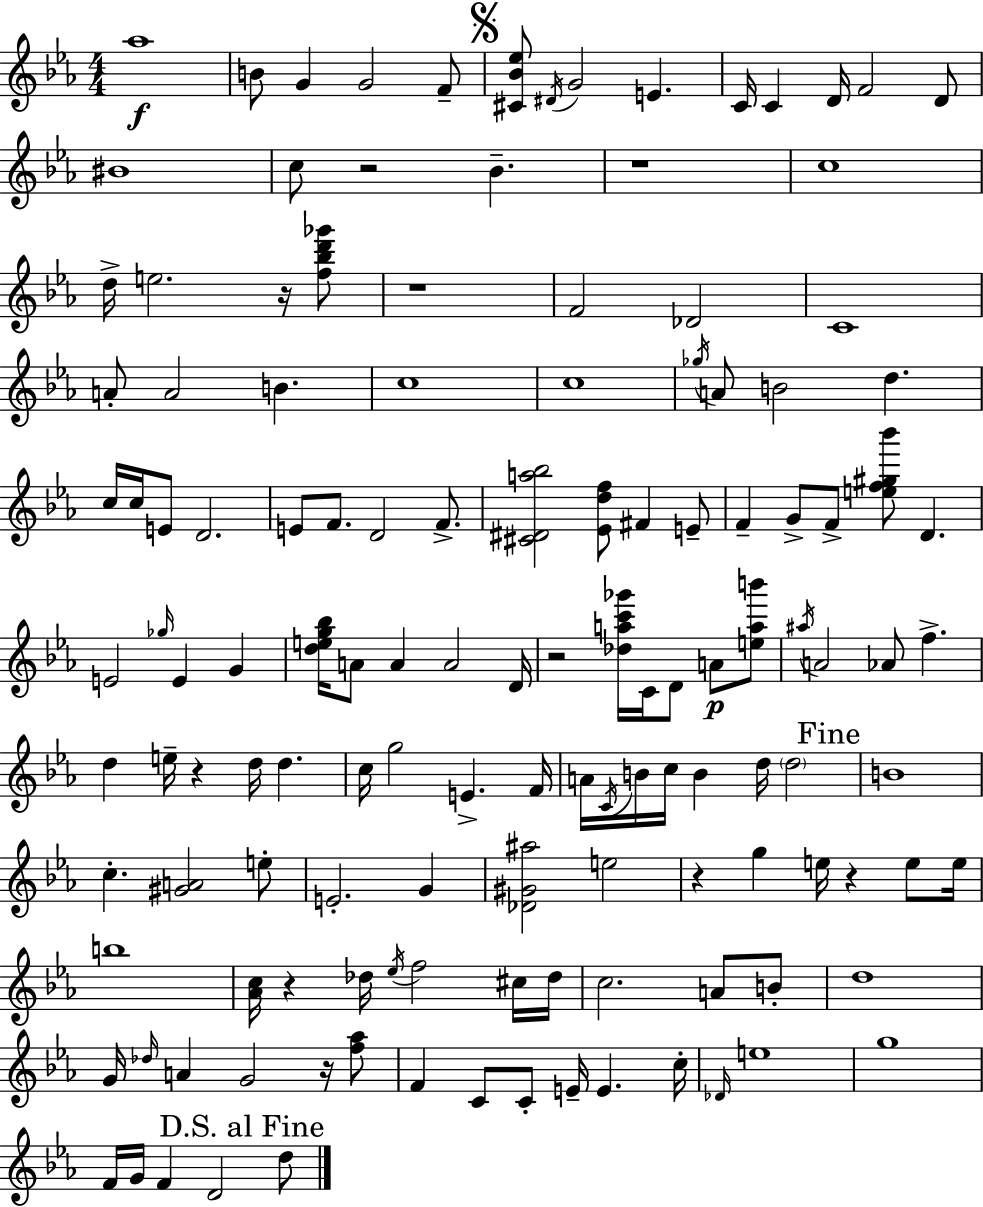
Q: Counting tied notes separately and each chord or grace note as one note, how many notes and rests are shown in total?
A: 135